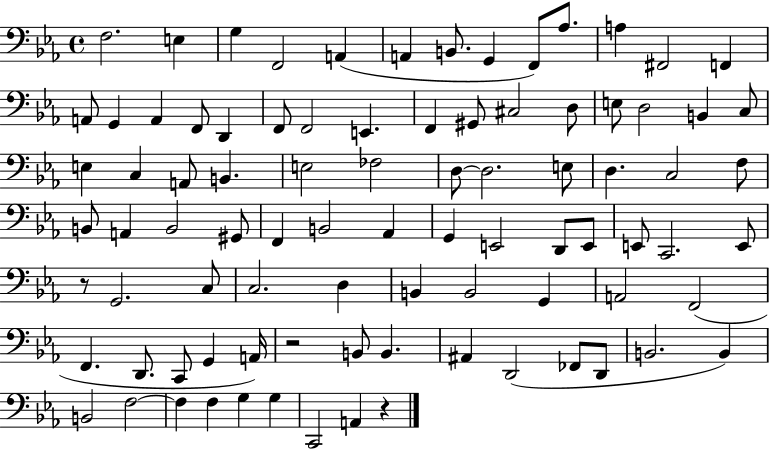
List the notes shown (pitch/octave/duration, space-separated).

F3/h. E3/q G3/q F2/h A2/q A2/q B2/e. G2/q F2/e Ab3/e. A3/q F#2/h F2/q A2/e G2/q A2/q F2/e D2/q F2/e F2/h E2/q. F2/q G#2/e C#3/h D3/e E3/e D3/h B2/q C3/e E3/q C3/q A2/e B2/q. E3/h Fb3/h D3/e D3/h. E3/e D3/q. C3/h F3/e B2/e A2/q B2/h G#2/e F2/q B2/h Ab2/q G2/q E2/h D2/e E2/e E2/e C2/h. E2/e R/e G2/h. C3/e C3/h. D3/q B2/q B2/h G2/q A2/h F2/h F2/q. D2/e. C2/e G2/q A2/s R/h B2/e B2/q. A#2/q D2/h Fb2/e D2/e B2/h. B2/q B2/h F3/h F3/q F3/q G3/q G3/q C2/h A2/q R/q